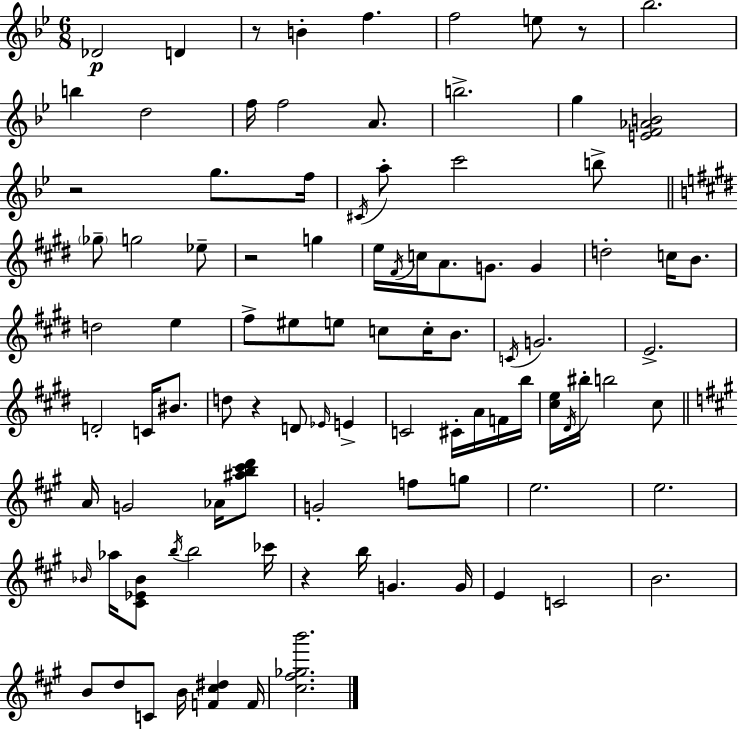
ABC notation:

X:1
T:
M:6/8
L:1/8
K:Bb
!p!_D4 =D2 | z .=B2 f3 | f4 =e z | b6 |
=b2 d4 | f/2 f4 A3/2 | !accent!=b6 | g2 [=EF_A=B]4 |
z4 g3/2 f/2 | {/^C/2} .a =c'4 !accent!=b ||
K:E
!tenuto!_g =g4 !tenuto!_e | z4 =g2 | e/2 {/F/2} =c/2 A3/2 =G3/2 =G2 | .=d4 =c/2 B3/2 |
=d4 e2 | !accent!f ^e =e =c .=c/2 B3/2 | {/=C/2} =G6 | !accent!E6 |
.=D4 =C/2 ^B3/2 | =d z2 =D {_E/2} !accent!=E2 | =C4 .^C/2 A/2 =F/2 b/2 | [ce]/2 {/D/2} .^b/2 =b4 c ||
K:A
A/2 =G4 _A/2 [^abc'd'] | .=G4 =f =g | e6 | e6 |
{_B/2} _a/2 [C_E_B] {/=b/2} =b4 _c'/2 | z2 b/2 =G3 =G/2 | E2 =C4 | B6 |
B d =C B/2 [=F^c^d]2 =F/2 | [cf_gb']6 |]